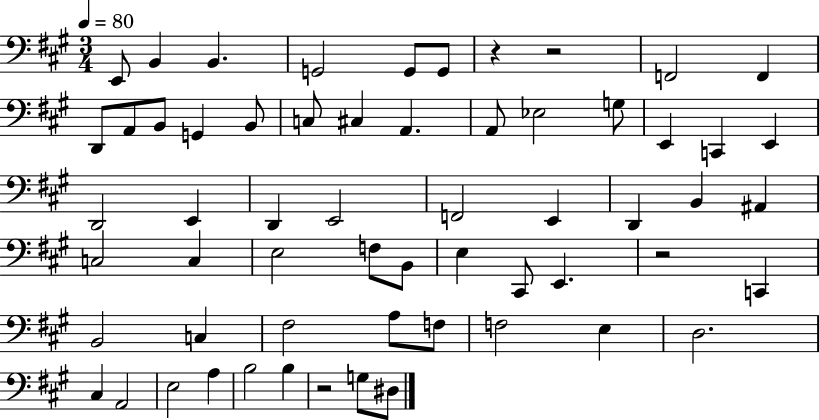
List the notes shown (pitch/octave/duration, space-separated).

E2/e B2/q B2/q. G2/h G2/e G2/e R/q R/h F2/h F2/q D2/e A2/e B2/e G2/q B2/e C3/e C#3/q A2/q. A2/e Eb3/h G3/e E2/q C2/q E2/q D2/h E2/q D2/q E2/h F2/h E2/q D2/q B2/q A#2/q C3/h C3/q E3/h F3/e B2/e E3/q C#2/e E2/q. R/h C2/q B2/h C3/q F#3/h A3/e F3/e F3/h E3/q D3/h. C#3/q A2/h E3/h A3/q B3/h B3/q R/h G3/e D#3/e